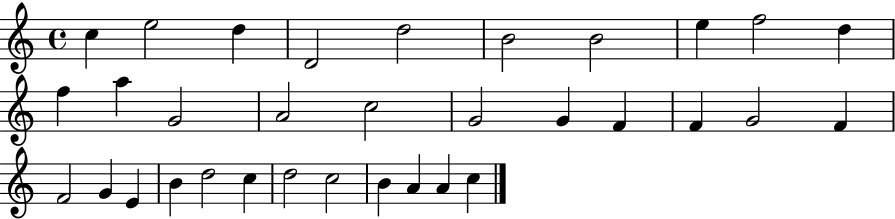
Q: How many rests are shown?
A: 0